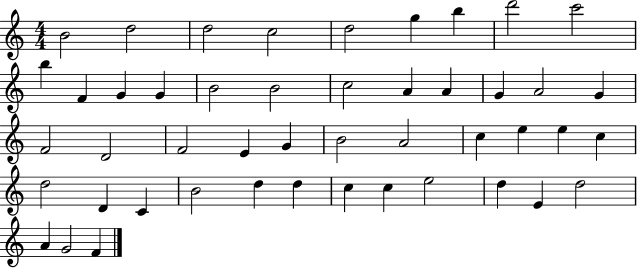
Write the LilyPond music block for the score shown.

{
  \clef treble
  \numericTimeSignature
  \time 4/4
  \key c \major
  b'2 d''2 | d''2 c''2 | d''2 g''4 b''4 | d'''2 c'''2 | \break b''4 f'4 g'4 g'4 | b'2 b'2 | c''2 a'4 a'4 | g'4 a'2 g'4 | \break f'2 d'2 | f'2 e'4 g'4 | b'2 a'2 | c''4 e''4 e''4 c''4 | \break d''2 d'4 c'4 | b'2 d''4 d''4 | c''4 c''4 e''2 | d''4 e'4 d''2 | \break a'4 g'2 f'4 | \bar "|."
}